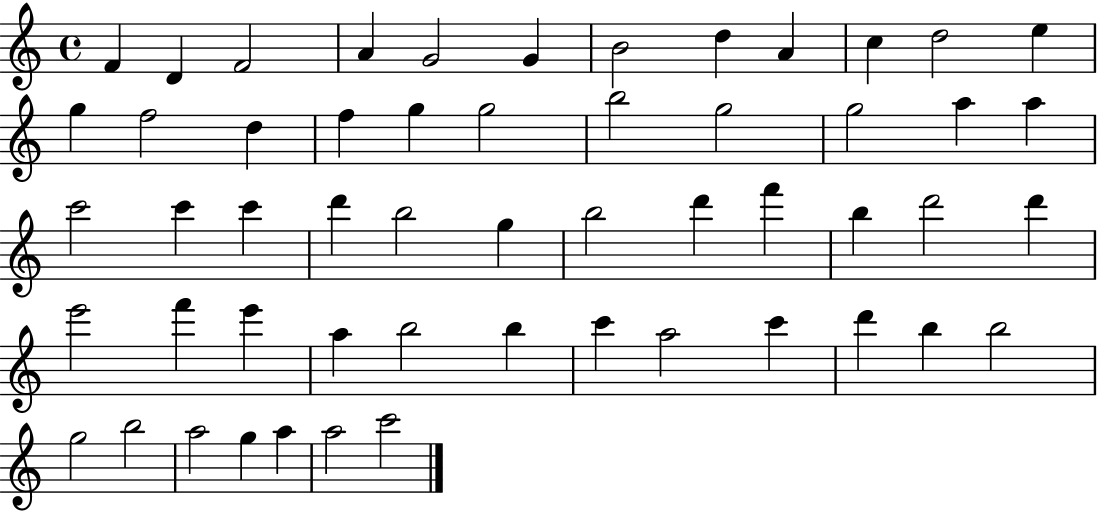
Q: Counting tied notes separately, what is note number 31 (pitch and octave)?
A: D6